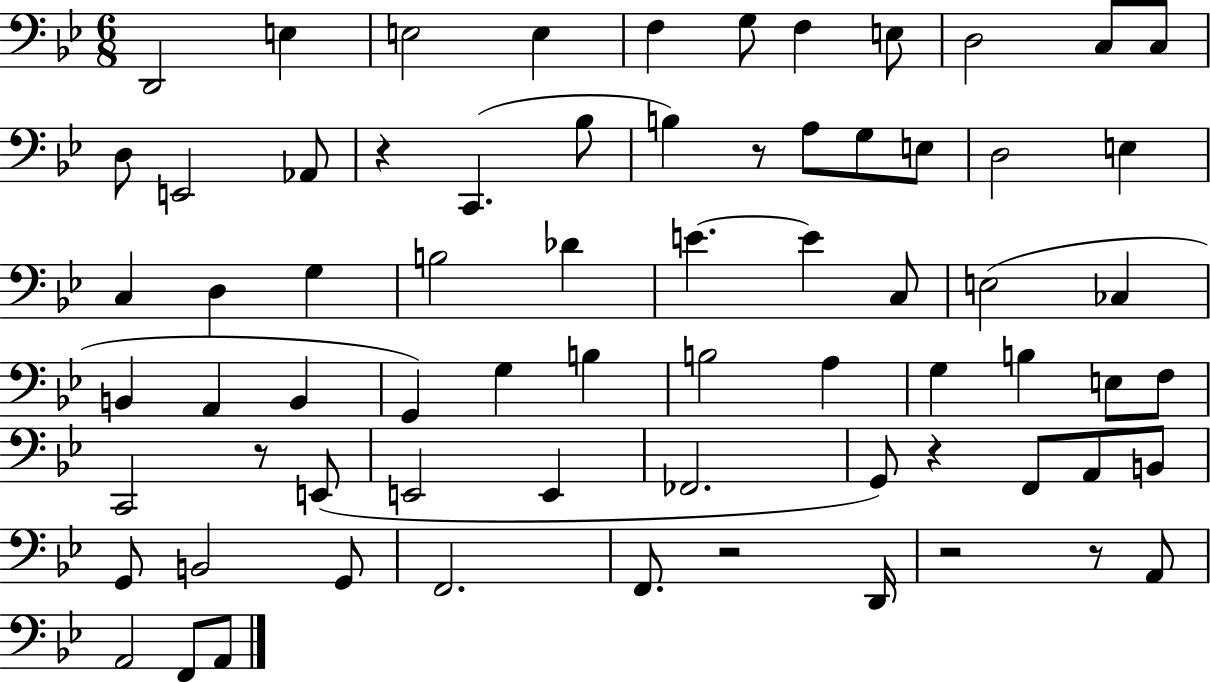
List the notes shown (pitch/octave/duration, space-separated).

D2/h E3/q E3/h E3/q F3/q G3/e F3/q E3/e D3/h C3/e C3/e D3/e E2/h Ab2/e R/q C2/q. Bb3/e B3/q R/e A3/e G3/e E3/e D3/h E3/q C3/q D3/q G3/q B3/h Db4/q E4/q. E4/q C3/e E3/h Cb3/q B2/q A2/q B2/q G2/q G3/q B3/q B3/h A3/q G3/q B3/q E3/e F3/e C2/h R/e E2/e E2/h E2/q Fb2/h. G2/e R/q F2/e A2/e B2/e G2/e B2/h G2/e F2/h. F2/e. R/h D2/s R/h R/e A2/e A2/h F2/e A2/e